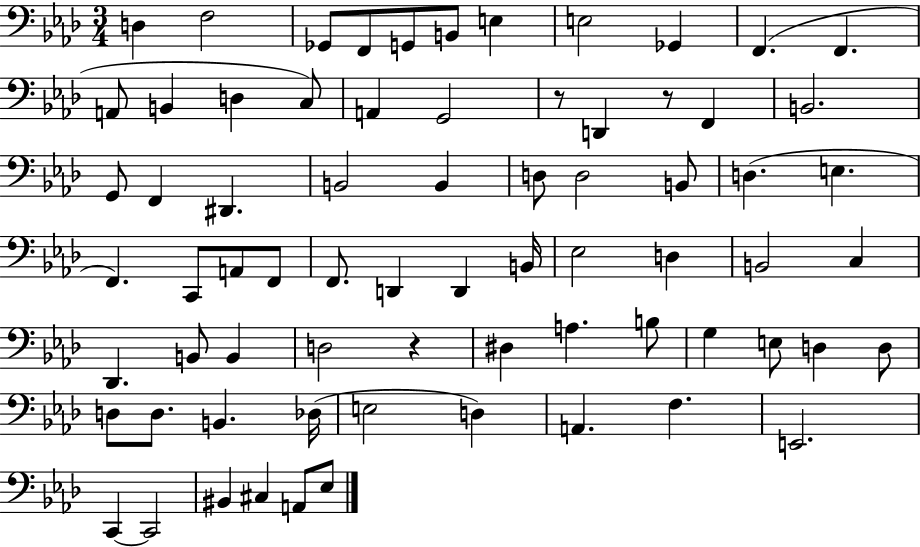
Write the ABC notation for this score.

X:1
T:
M:3/4
L:1/8
K:Ab clef=bass
=D,2 F,4 | _G,, F,, =G,, =B,, =E,2 | =E,4 _G,,2 | (F,,3 F,,3 |
=A,, =B,,2 =D,2 C,) | =A,,2 G,,4 | z =D,,2 z F,,2 | =B,,6 |
G,, F,,2 ^D,,3 | =B,,4 =B,,2 | =D, =D,4 =B,, | (=D,3 =E,3 |
F,,3) C,, =A,, F,, | F,,3/2 =D,,2 =D,,2 =B,,/2 | E,4 =D,2 | =B,,4 C,2 |
D,,3 =B,, =B,,2 | =D,4 z2 | ^D,2 =A,3 =B, | G,2 =E, =D,2 =D, |
=D, =D,3/2 =B,,3 (_D,/2 | =E,4 =D,2) | =A,,3 F,3 | =E,,6 |
C,,2- C,,4 | ^B,,2 ^C,2 =A,, E, |]